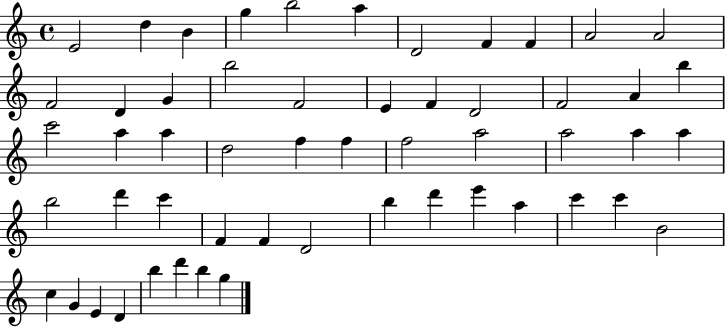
{
  \clef treble
  \time 4/4
  \defaultTimeSignature
  \key c \major
  e'2 d''4 b'4 | g''4 b''2 a''4 | d'2 f'4 f'4 | a'2 a'2 | \break f'2 d'4 g'4 | b''2 f'2 | e'4 f'4 d'2 | f'2 a'4 b''4 | \break c'''2 a''4 a''4 | d''2 f''4 f''4 | f''2 a''2 | a''2 a''4 a''4 | \break b''2 d'''4 c'''4 | f'4 f'4 d'2 | b''4 d'''4 e'''4 a''4 | c'''4 c'''4 b'2 | \break c''4 g'4 e'4 d'4 | b''4 d'''4 b''4 g''4 | \bar "|."
}